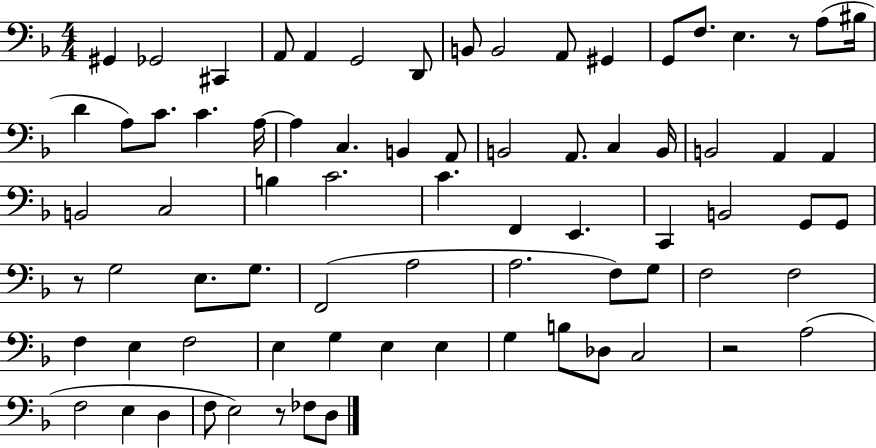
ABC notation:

X:1
T:
M:4/4
L:1/8
K:F clef=bass
^G,,2 _G,,4 ^C,,2 | A,, A,,2 G,,4 D,, | =B,, =B,,4 A,, ^G,,2 | G,, F,3/2 E,3 z (A, ^B,/2 |
D2 A,) C3/2 C3 A,/2- | A,2 C,3 =B,,2 A,, | =B,,4 A,,3/2 C,2 =B,,/2 | =B,,4 A,,2 A,,2 |
=B,,4 C,4 | =B,2 C6 | C3 F,,2 E,,3 | C,,2 =B,,4 G,, G,, |
z G,4 E,3/2 G,3/2 | (F,,4 A,4 | A,6 F,) G, | F,4 F,4 |
F,2 E,2 F,4 | E,2 G,2 E,2 E,2 | G,2 =B, _D, C,4 | z4 (A,4 |
F,4 E,2 D,2 | F, E,4) z _F, D, |]